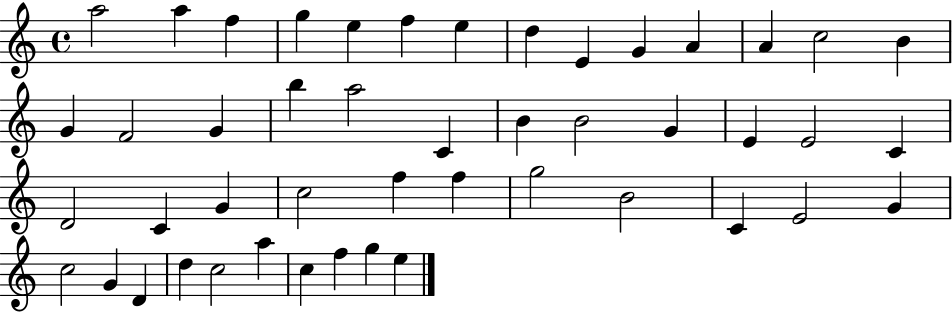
A5/h A5/q F5/q G5/q E5/q F5/q E5/q D5/q E4/q G4/q A4/q A4/q C5/h B4/q G4/q F4/h G4/q B5/q A5/h C4/q B4/q B4/h G4/q E4/q E4/h C4/q D4/h C4/q G4/q C5/h F5/q F5/q G5/h B4/h C4/q E4/h G4/q C5/h G4/q D4/q D5/q C5/h A5/q C5/q F5/q G5/q E5/q